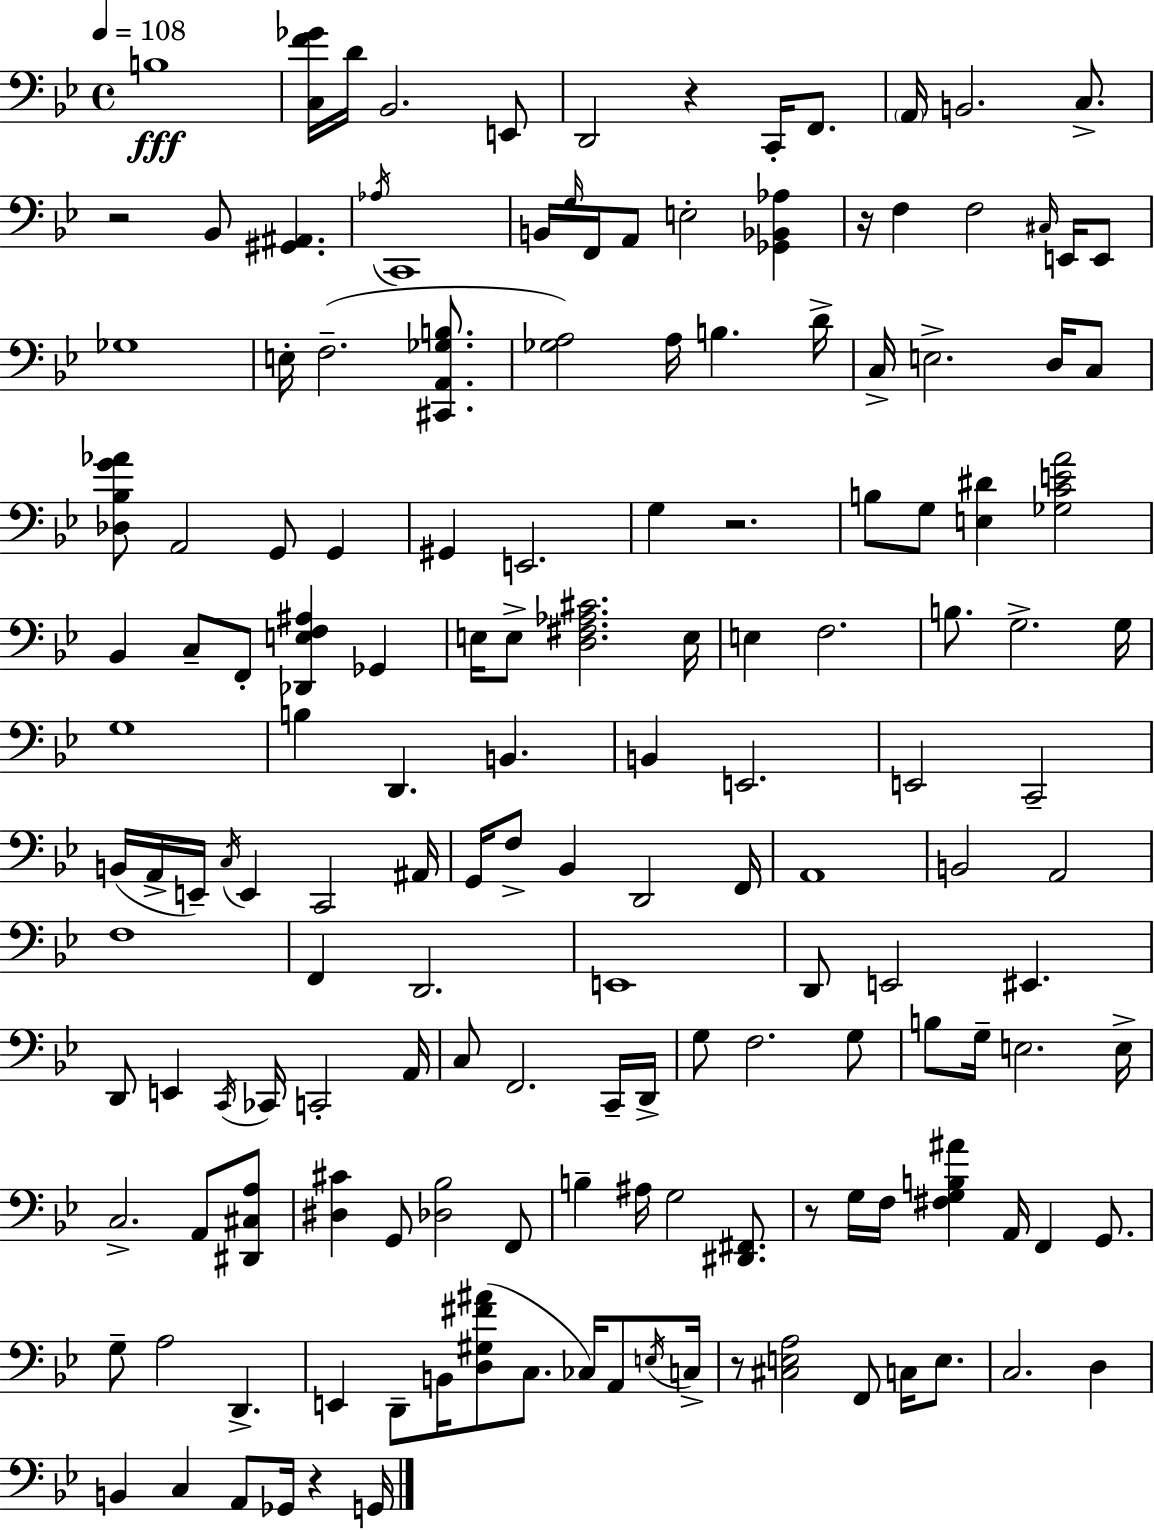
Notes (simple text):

B3/w [C3,F4,Gb4]/s D4/s Bb2/h. E2/e D2/h R/q C2/s F2/e. A2/s B2/h. C3/e. R/h Bb2/e [G#2,A#2]/q. {Ab3/s} C2/w B2/s {G3/s} F2/s A2/e E3/h [Gb2,Bb2,Ab3]/q R/s F3/q F3/h {C#3/s} E2/s E2/e Gb3/w E3/s F3/h. [C#2,A2,Gb3,B3]/e. [Gb3,A3]/h A3/s B3/q. D4/s C3/s E3/h. D3/s C3/e [Db3,Bb3,G4,Ab4]/e A2/h G2/e G2/q G#2/q E2/h. G3/q R/h. B3/e G3/e [E3,D#4]/q [Gb3,C4,E4,A4]/h Bb2/q C3/e F2/e [Db2,E3,F3,A#3]/q Gb2/q E3/s E3/e [D3,F#3,Ab3,C#4]/h. E3/s E3/q F3/h. B3/e. G3/h. G3/s G3/w B3/q D2/q. B2/q. B2/q E2/h. E2/h C2/h B2/s A2/s E2/s {C3/s} E2/q C2/h A#2/s G2/s F3/e Bb2/q D2/h F2/s A2/w B2/h A2/h F3/w F2/q D2/h. E2/w D2/e E2/h E#2/q. D2/e E2/q {C2/s} Cb2/s C2/h A2/s C3/e F2/h. C2/s D2/s G3/e F3/h. G3/e B3/e G3/s E3/h. E3/s C3/h. A2/e [D#2,C#3,A3]/e [D#3,C#4]/q G2/e [Db3,Bb3]/h F2/e B3/q A#3/s G3/h [D#2,F#2]/e. R/e G3/s F3/s [F#3,G3,B3,A#4]/q A2/s F2/q G2/e. G3/e A3/h D2/q. E2/q D2/e B2/s [D3,G#3,F#4,A#4]/e C3/e. Cb3/s A2/e {E3/s} C3/s R/e [C#3,E3,A3]/h F2/e C3/s E3/e. C3/h. D3/q B2/q C3/q A2/e Gb2/s R/q G2/s